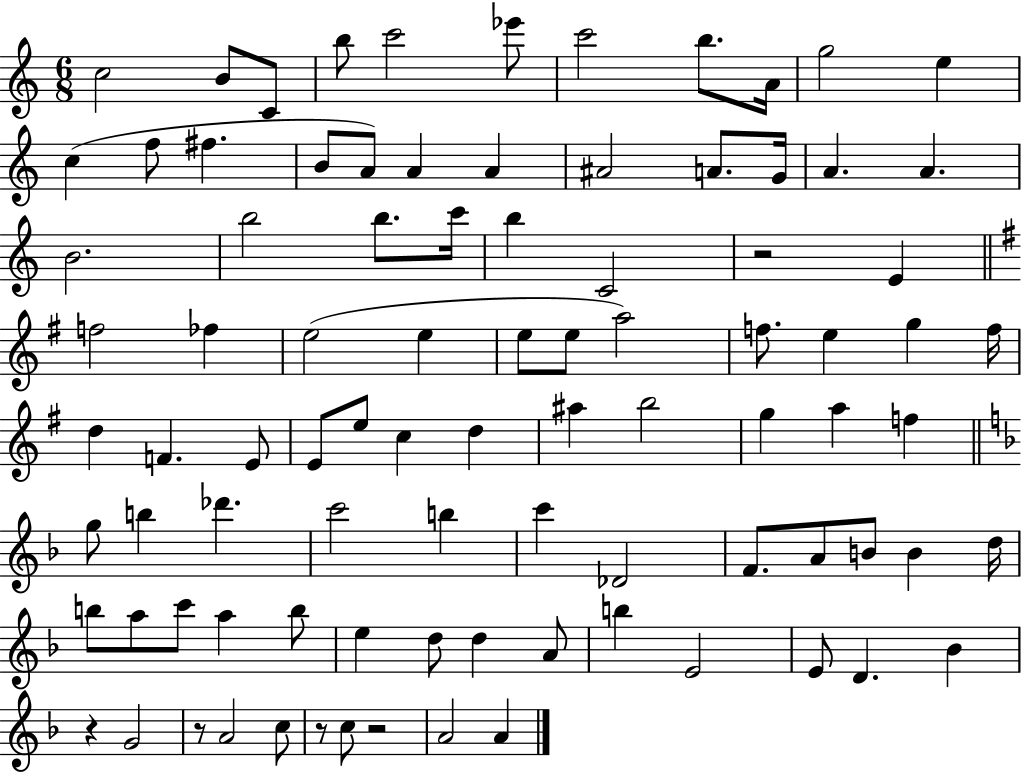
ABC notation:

X:1
T:
M:6/8
L:1/8
K:C
c4 B C | b c'4 _e' | c'4 b3/2 A/2 | g4 e2 |
(c2 f ^f3 | B A) A2 A2 | ^A4 =A3/2 G/2 | A3 A3 |
B6 | b4 b3/2 c'/2 | b2 C4 | z4 E2 ||
K:G
=f4 _f2 | (e4 e2 | e e a4) | =f3/2 e2 g2 =f/2 |
d2 =F3 E | E e c2 d2 | ^a2 b4 | g2 a2 =f2 ||
K:Dm
g =b2 _d'3 | c'4 =b2 | c'2 _D4 | F3/2 A =B =B2 d/2 |
=b a c' a2 =b | e2 d d2 A | =b2 E4 | E D3 B2 |
z2 G4 | z A4 c | z c z4 | A4 A2 |]